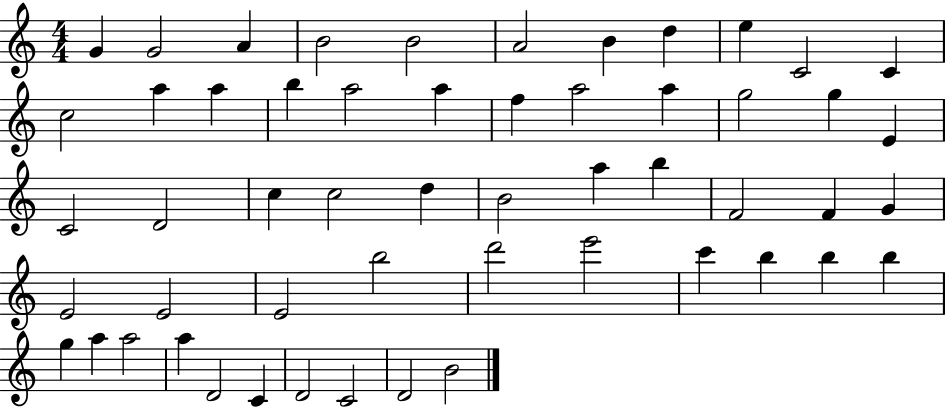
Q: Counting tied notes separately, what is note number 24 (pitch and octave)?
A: C4